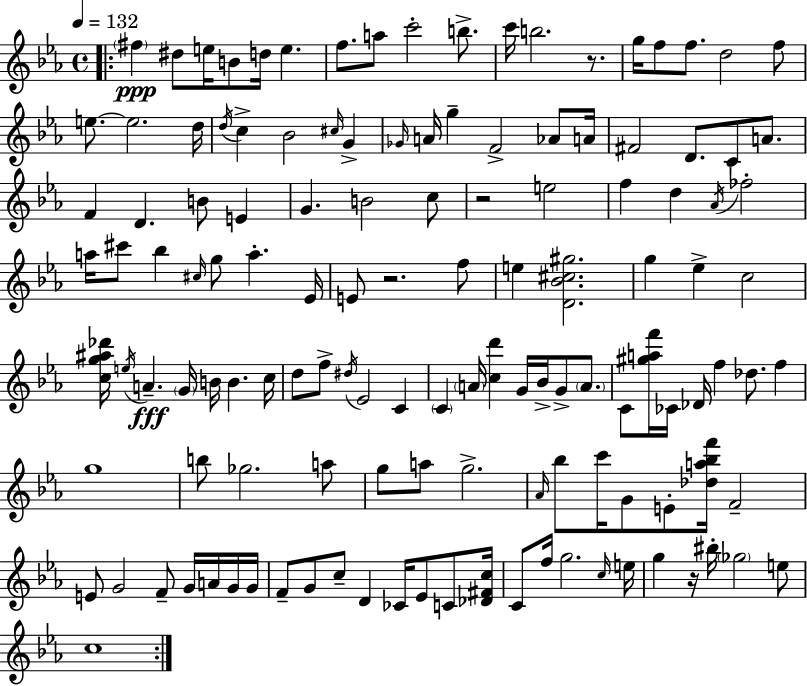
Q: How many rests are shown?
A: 4